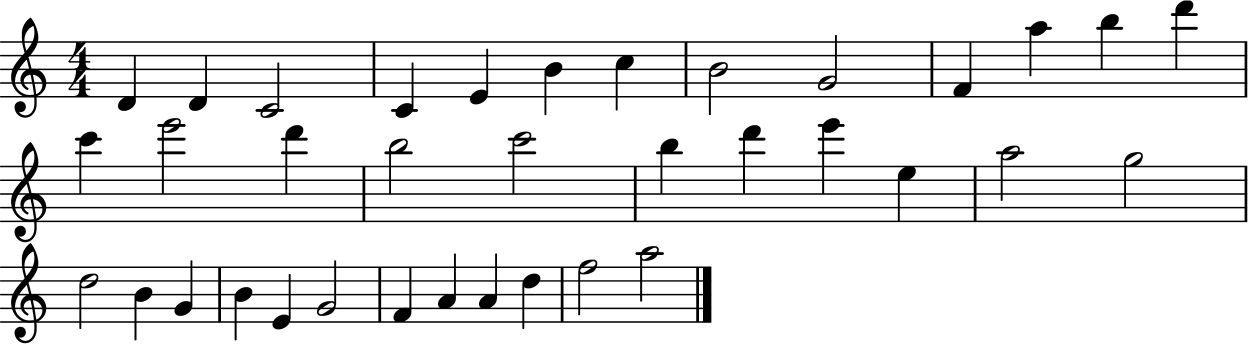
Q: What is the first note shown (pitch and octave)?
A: D4